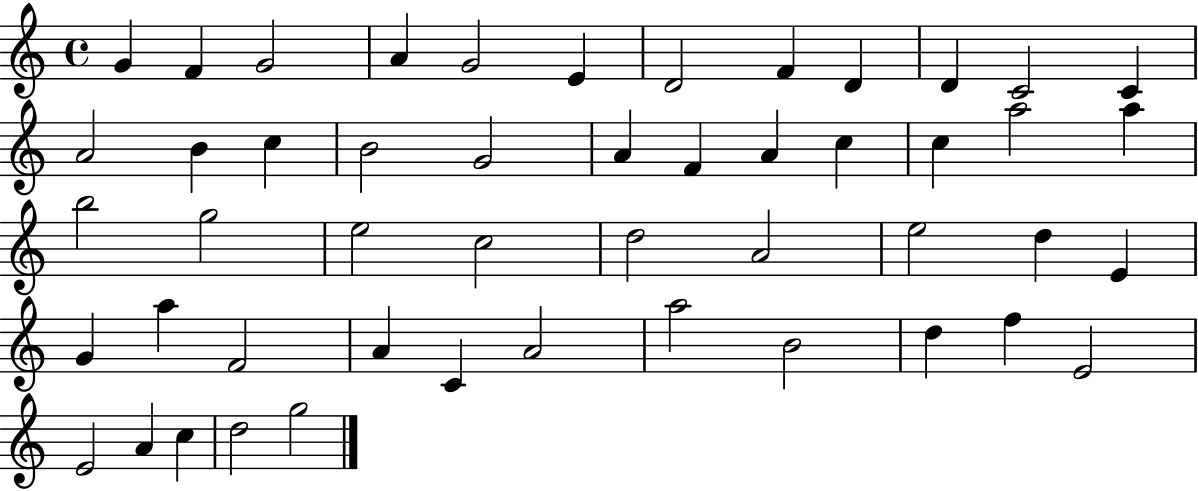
X:1
T:
M:C
L:1/8
K:C
G2 F2 G4 | A2 G4 E2 | D4 F2 D2 | D2 C4 C2 |
A4 B2 c2 | B4 G4 | A2 F2 A2 c2 | c2 a4 a2 |
b4 g4 | e4 c4 | d4 A4 | e4 d2 E2 |
G2 a2 F4 | A2 C2 A4 | a4 B4 | d2 f2 E4 |
E4 A2 c2 | d4 g4 |]